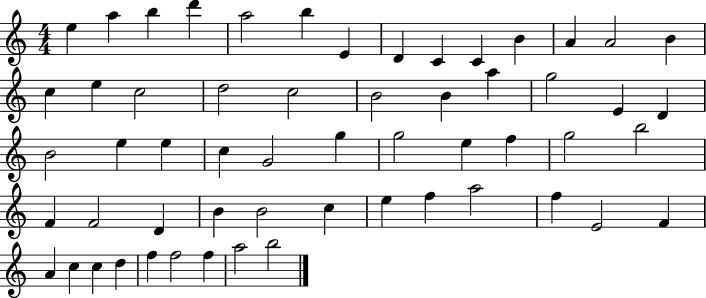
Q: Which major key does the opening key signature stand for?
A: C major